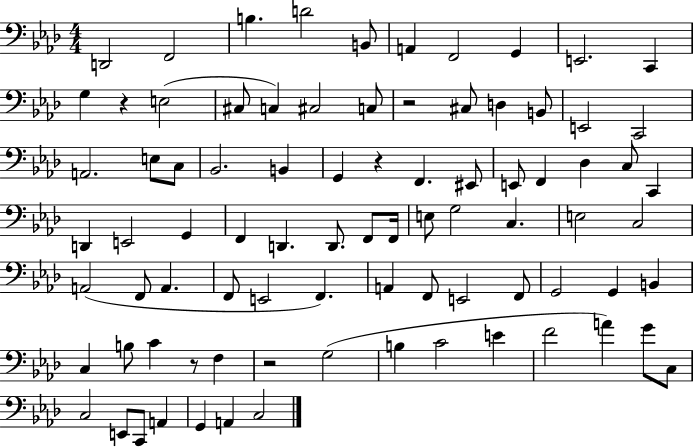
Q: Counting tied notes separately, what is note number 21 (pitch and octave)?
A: C2